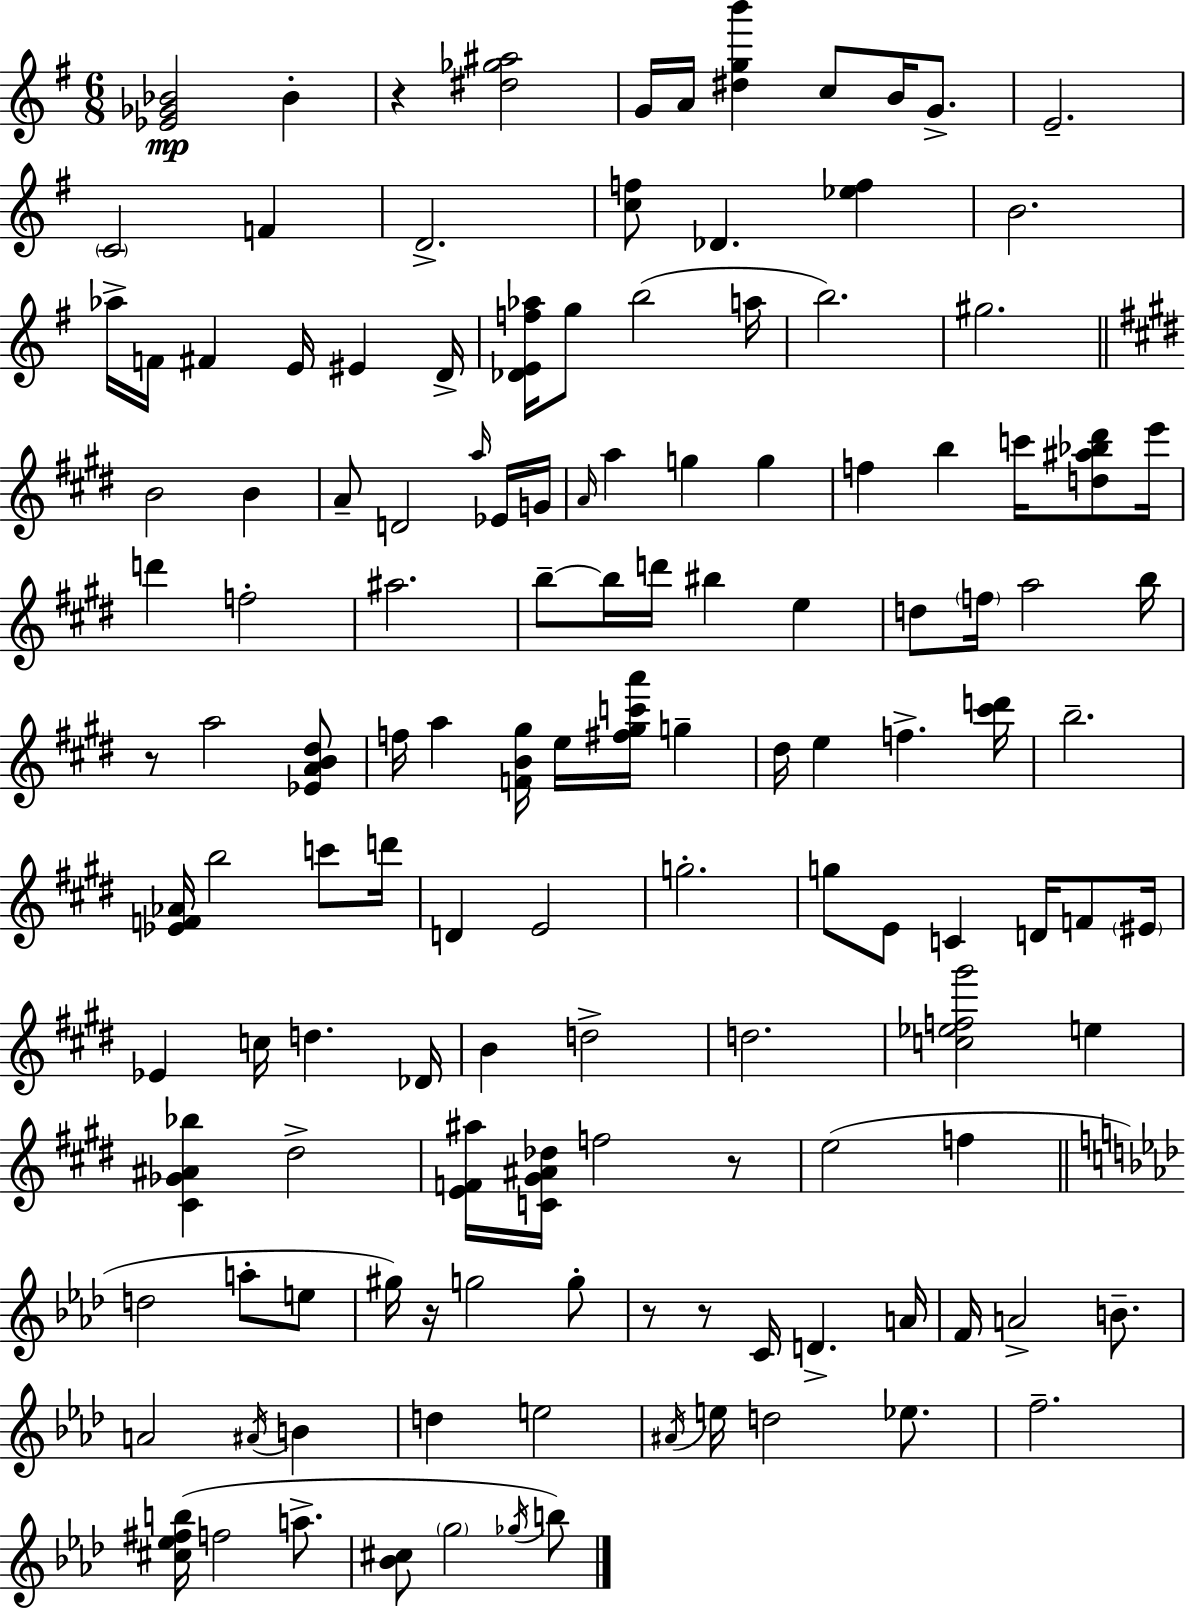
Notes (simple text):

[Eb4,Gb4,Bb4]/h Bb4/q R/q [D#5,Gb5,A#5]/h G4/s A4/s [D#5,G5,B6]/q C5/e B4/s G4/e. E4/h. C4/h F4/q D4/h. [C5,F5]/e Db4/q. [Eb5,F5]/q B4/h. Ab5/s F4/s F#4/q E4/s E#4/q D4/s [Db4,E4,F5,Ab5]/s G5/e B5/h A5/s B5/h. G#5/h. B4/h B4/q A4/e D4/h {A5/s} Eb4/s G4/s {A4/s} A5/q G5/q G5/q F5/q B5/q C6/s [D5,A#5,Bb5,D#6]/e E6/s D6/q F5/h A#5/h. B5/e B5/s D6/s B#5/q E5/q D5/e F5/s A5/h B5/s R/e A5/h [Eb4,A4,B4,D#5]/e F5/s A5/q [F4,B4,G#5]/s E5/s [F#5,G#5,C6,A6]/s G5/q D#5/s E5/q F5/q. [C#6,D6]/s B5/h. [Eb4,F4,Ab4]/s B5/h C6/e D6/s D4/q E4/h G5/h. G5/e E4/e C4/q D4/s F4/e E#4/s Eb4/q C5/s D5/q. Db4/s B4/q D5/h D5/h. [C5,Eb5,F5,G#6]/h E5/q [C#4,Gb4,A#4,Bb5]/q D#5/h [E4,F4,A#5]/s [C4,G#4,A#4,Db5]/s F5/h R/e E5/h F5/q D5/h A5/e E5/e G#5/s R/s G5/h G5/e R/e R/e C4/s D4/q. A4/s F4/s A4/h B4/e. A4/h {A#4/s} B4/q D5/q E5/h {A#4/s} E5/s D5/h Eb5/e. F5/h. [C#5,Eb5,F#5,B5]/s F5/h A5/e. [Bb4,C#5]/e G5/h {Gb5/s} B5/e